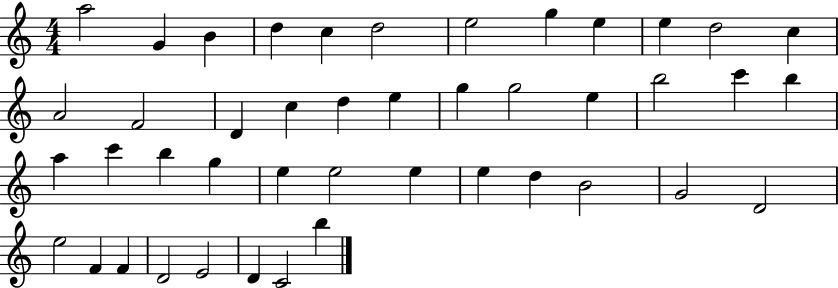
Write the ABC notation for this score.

X:1
T:
M:4/4
L:1/8
K:C
a4 G2 B2 | d2 c2 d4 | e4 g2 e2 | e2 d4 c2 |
A4 F4 | D2 c2 d2 e2 | g2 g4 e2 | b4 c'2 b2 |
a2 c'2 b2 g2 | e2 e4 e2 | e2 d2 B4 | G4 D4 |
e4 F2 F2 | D4 E4 | D2 C4 b2 |]